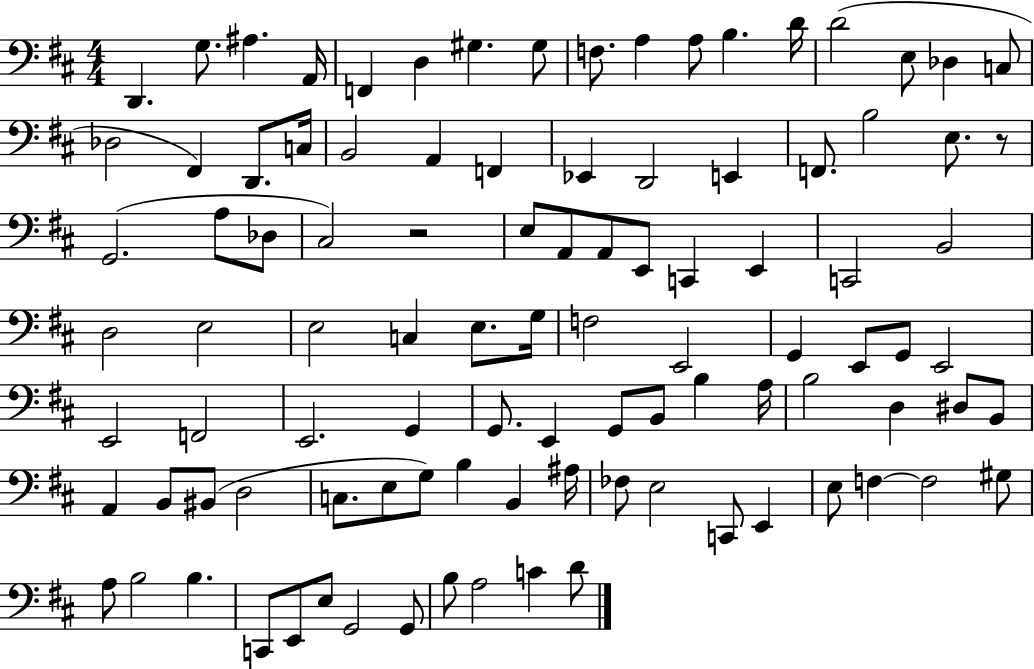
{
  \clef bass
  \numericTimeSignature
  \time 4/4
  \key d \major
  d,4. g8. ais4. a,16 | f,4 d4 gis4. gis8 | f8. a4 a8 b4. d'16 | d'2( e8 des4 c8 | \break des2 fis,4) d,8. c16 | b,2 a,4 f,4 | ees,4 d,2 e,4 | f,8. b2 e8. r8 | \break g,2.( a8 des8 | cis2) r2 | e8 a,8 a,8 e,8 c,4 e,4 | c,2 b,2 | \break d2 e2 | e2 c4 e8. g16 | f2 e,2 | g,4 e,8 g,8 e,2 | \break e,2 f,2 | e,2. g,4 | g,8. e,4 g,8 b,8 b4 a16 | b2 d4 dis8 b,8 | \break a,4 b,8 bis,8( d2 | c8. e8 g8) b4 b,4 ais16 | fes8 e2 c,8 e,4 | e8 f4~ f2 gis8 | \break a8 b2 b4. | c,8 e,8 e8 g,2 g,8 | b8 a2 c'4 d'8 | \bar "|."
}